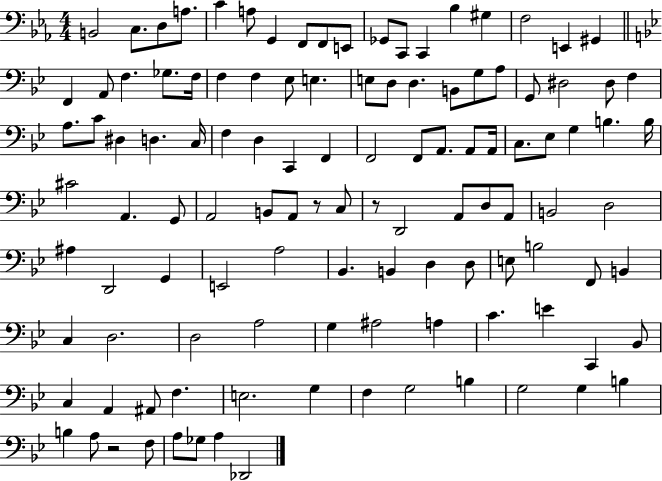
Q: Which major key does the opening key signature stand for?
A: Eb major